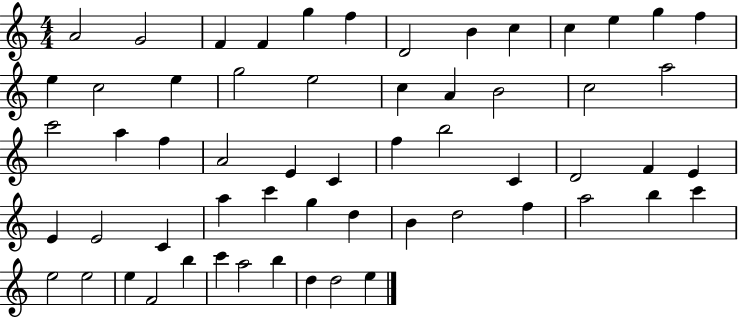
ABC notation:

X:1
T:
M:4/4
L:1/8
K:C
A4 G4 | F2 F2 g2 f2 | D4 B2 c2 | c2 e2 g2 f2 |
e2 c4 e2 | g4 e4 | c2 A2 B4 | c4 a4 |
c'4 a2 f2 | A4 E2 C2 | f2 b4 C2 | D4 F2 E2 |
E2 E4 C2 | a2 c'2 g2 d2 | B2 d4 f2 | a4 b2 c'2 |
e4 e4 | e2 F4 b2 | c'2 a4 b2 | d2 d4 e2 |]